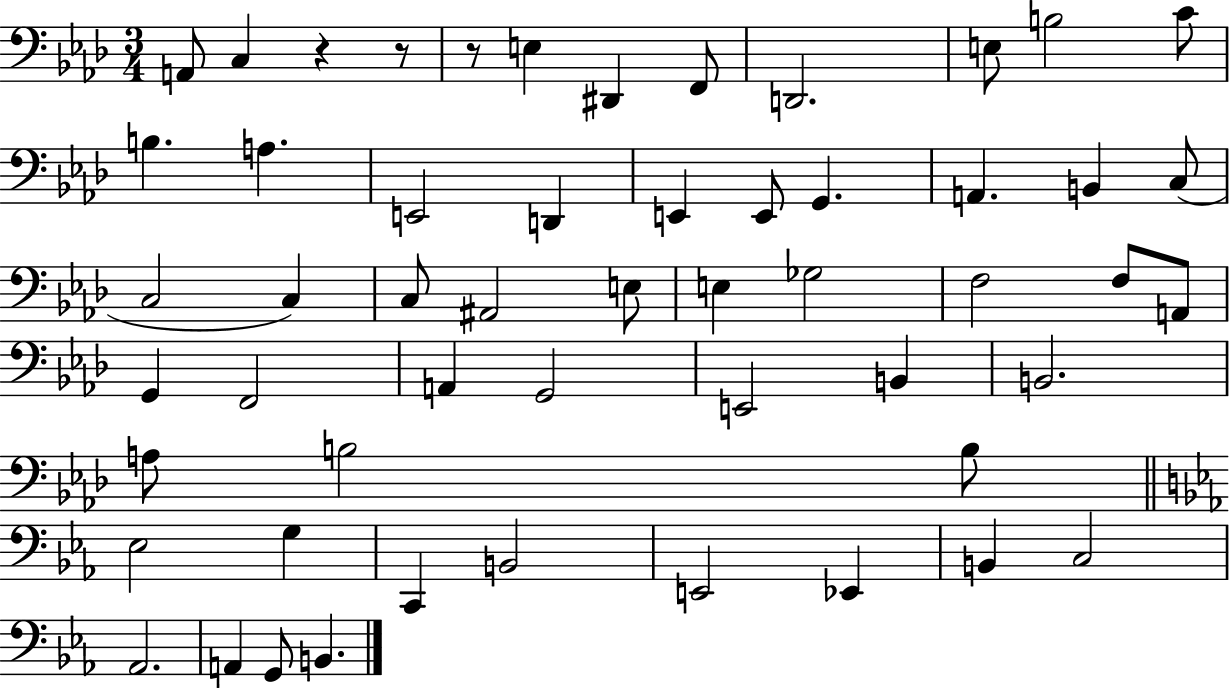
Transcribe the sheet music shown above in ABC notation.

X:1
T:
M:3/4
L:1/8
K:Ab clef=bass
=A,, C,2 z2 z | z =E,2 ^D,,2 F,, | =D,,6 | =E, =B,4 C |
=B,3 =A,3 | =E,,4 =D,,2 | =E,,2 =E,, G,,3 | =A,,3 =B,,2 (C, |
C,4 C,2) | C, ^A,,4 =E, | =E,2 _G,4 | F,4 F, =A,, |
G,,2 F,,4 | =A,,2 G,,4 | =E,,4 =B,,2 | =B,,6 |
=A, =B,4 =B, ||
K:Eb clef=bass
E,4 G,2 | C,,2 =B,,4 | =E,,4 _E,,2 | =B,,2 C,4 |
A,,6 | =A,,2 G,, =B,,3 |]